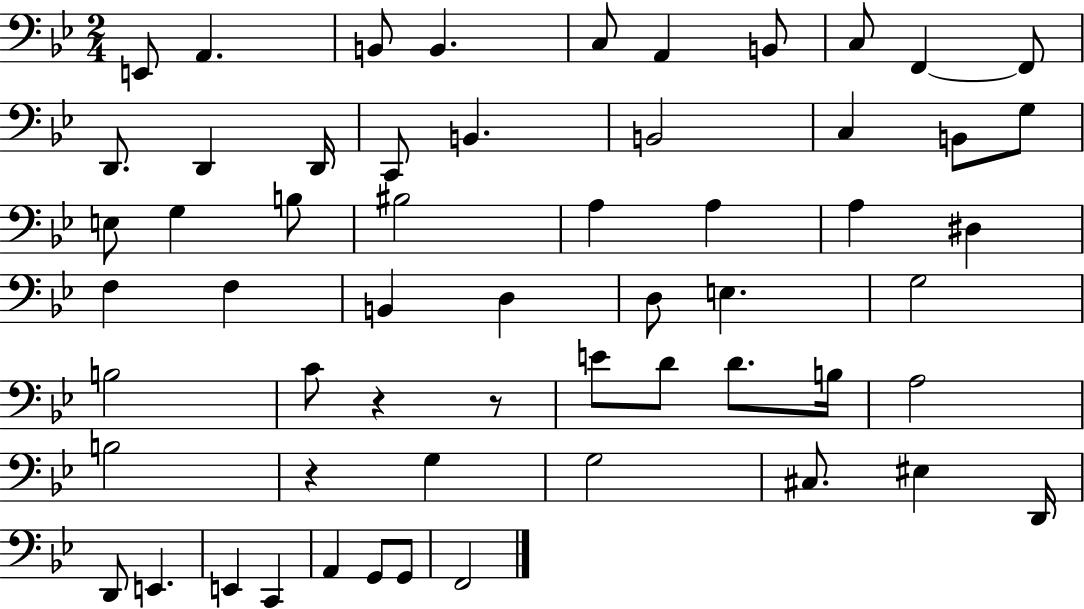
{
  \clef bass
  \numericTimeSignature
  \time 2/4
  \key bes \major
  e,8 a,4. | b,8 b,4. | c8 a,4 b,8 | c8 f,4~ f,8 | \break d,8. d,4 d,16 | c,8 b,4. | b,2 | c4 b,8 g8 | \break e8 g4 b8 | bis2 | a4 a4 | a4 dis4 | \break f4 f4 | b,4 d4 | d8 e4. | g2 | \break b2 | c'8 r4 r8 | e'8 d'8 d'8. b16 | a2 | \break b2 | r4 g4 | g2 | cis8. eis4 d,16 | \break d,8 e,4. | e,4 c,4 | a,4 g,8 g,8 | f,2 | \break \bar "|."
}